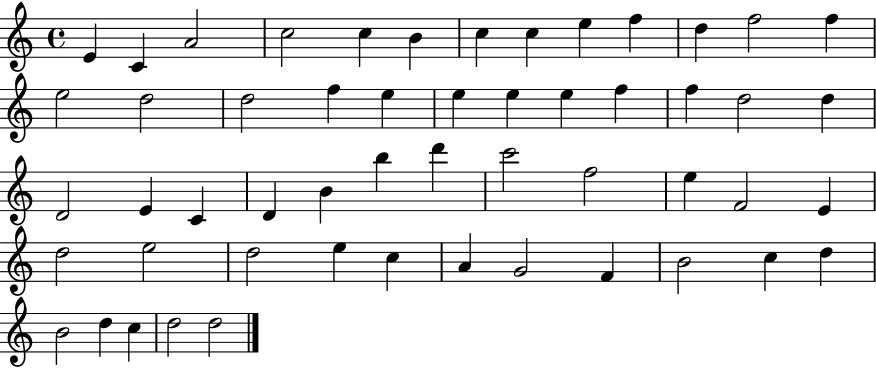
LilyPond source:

{
  \clef treble
  \time 4/4
  \defaultTimeSignature
  \key c \major
  e'4 c'4 a'2 | c''2 c''4 b'4 | c''4 c''4 e''4 f''4 | d''4 f''2 f''4 | \break e''2 d''2 | d''2 f''4 e''4 | e''4 e''4 e''4 f''4 | f''4 d''2 d''4 | \break d'2 e'4 c'4 | d'4 b'4 b''4 d'''4 | c'''2 f''2 | e''4 f'2 e'4 | \break d''2 e''2 | d''2 e''4 c''4 | a'4 g'2 f'4 | b'2 c''4 d''4 | \break b'2 d''4 c''4 | d''2 d''2 | \bar "|."
}